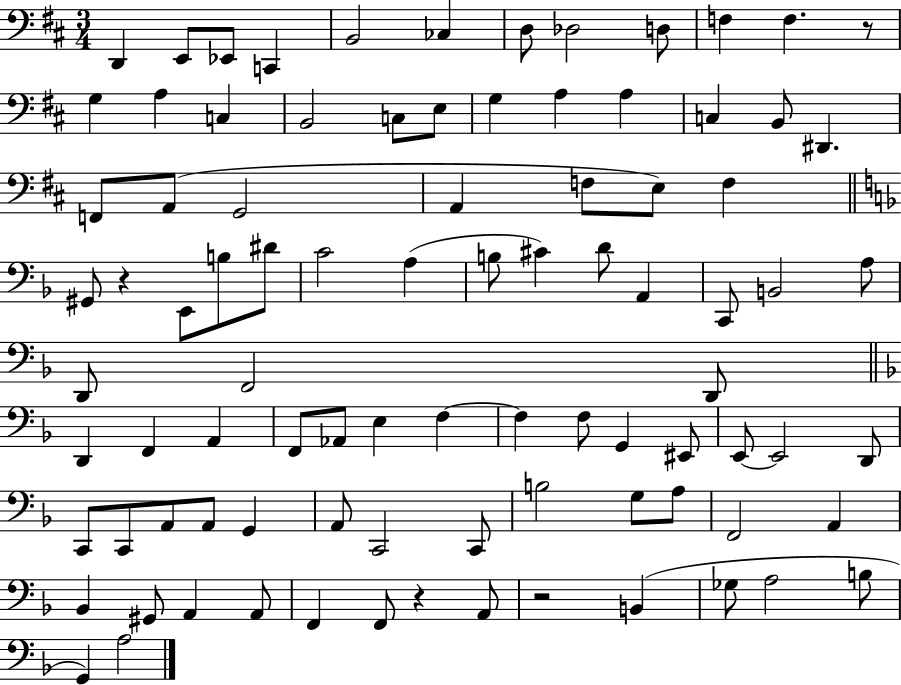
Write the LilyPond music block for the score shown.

{
  \clef bass
  \numericTimeSignature
  \time 3/4
  \key d \major
  d,4 e,8 ees,8 c,4 | b,2 ces4 | d8 des2 d8 | f4 f4. r8 | \break g4 a4 c4 | b,2 c8 e8 | g4 a4 a4 | c4 b,8 dis,4. | \break f,8 a,8( g,2 | a,4 f8 e8) f4 | \bar "||" \break \key d \minor gis,8 r4 e,8 b8 dis'8 | c'2 a4( | b8 cis'4) d'8 a,4 | c,8 b,2 a8 | \break d,8 f,2 d,8 | \bar "||" \break \key f \major d,4 f,4 a,4 | f,8 aes,8 e4 f4~ | f4 f8 g,4 eis,8 | e,8~ e,2 d,8 | \break c,8 c,8 a,8 a,8 g,4 | a,8 c,2 c,8 | b2 g8 a8 | f,2 a,4 | \break bes,4 gis,8 a,4 a,8 | f,4 f,8 r4 a,8 | r2 b,4( | ges8 a2 b8 | \break g,4) a2 | \bar "|."
}